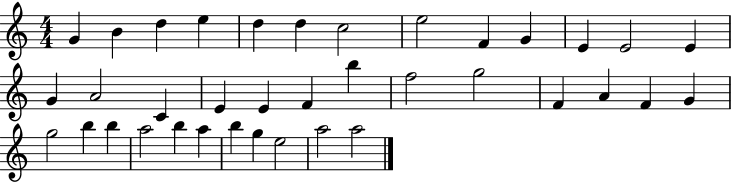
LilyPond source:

{
  \clef treble
  \numericTimeSignature
  \time 4/4
  \key c \major
  g'4 b'4 d''4 e''4 | d''4 d''4 c''2 | e''2 f'4 g'4 | e'4 e'2 e'4 | \break g'4 a'2 c'4 | e'4 e'4 f'4 b''4 | f''2 g''2 | f'4 a'4 f'4 g'4 | \break g''2 b''4 b''4 | a''2 b''4 a''4 | b''4 g''4 e''2 | a''2 a''2 | \break \bar "|."
}